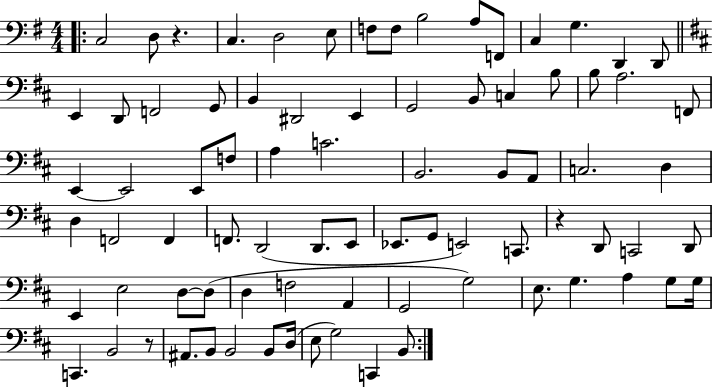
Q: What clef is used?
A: bass